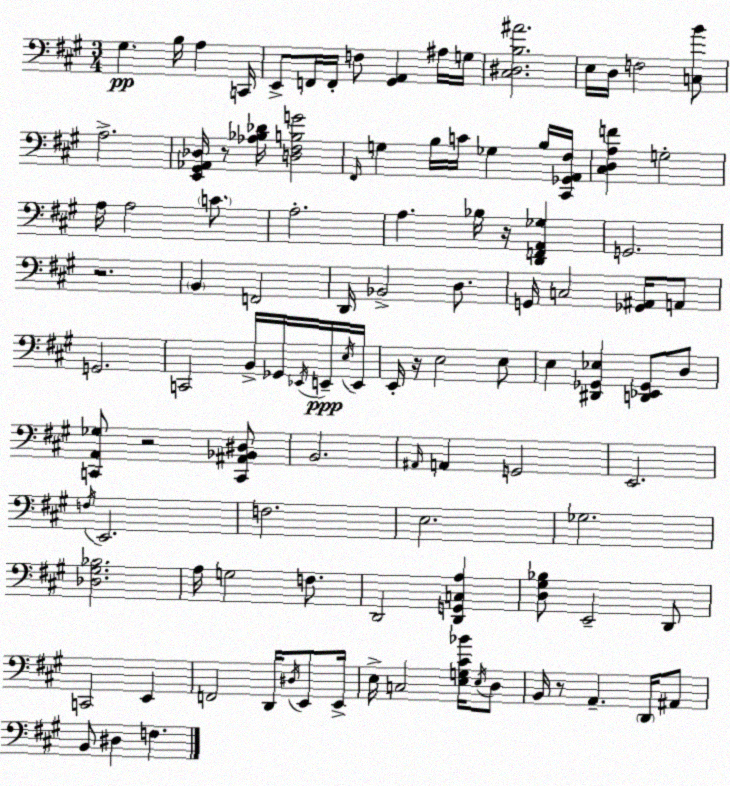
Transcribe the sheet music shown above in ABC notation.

X:1
T:
M:3/4
L:1/8
K:A clef=bass
!pp!G,3 B,/2 A,2 =C,,/2 | !accent!E,, =F,,/2 .=F,,/2 =F, [G,,A,,]2 ^A,/2 =G,/2 | [C,^D,B,^A]6 | E,/2 D,/2 =F,4 [=C,B] |
!accent!A,6 | [E,,G,,_A,,_D,]/2 z [_A,_B,_D]/2 [=D,F,=B,=G]4 | {F,,/2} =G,2 B,/2 =C/2 _G,2 B,/2 [^C,,_G,,A,,F,]/2 | [C,D,A,=F]2 .=G,4 |
A,/2 A,4 =C3/2 | .A,6 | A,3 _B,/2 z/2 [D,,=F,,A,,_G,]2 | =G,,6 |
z6 | B,,2 =F,,4 | D,,/2 !accent!_B,,4 D,3/2 | =G,,/2 =C,4 [_G,,^A,,]/2 =A,, |
=G,,6 | =C,,4 !accent!B,,/2 _G,,/2 {/_E,,/2} !ppp!!tenuto!=E,,/2 {/=E,/2} =E,,/2 | .E,,/2 z/2 E,4 E, | E,2 [^D,,_G,,_E,]2 [=D,,_E,,_G,,] =D, |
[=C,,A,,_G,] z4 [=C,,^A,,_B,,^D,] | B,,6 | {^A,,/2} =A,,2 =G,,4 | E,,6 |
{/=F,/2} E,,6 | =F,6 | E,6 | _G,6 |
[_D,G,_B,]6 | A,/2 =G,4 =F,3/2 | D,,4 [D,,=G,,=C,A,]2 | [D,G,_B,] !tenuto!E,,4 D,, |
=C,,4 E,,2 | =F,,4 D,,/2 {/^D,/2} E,, !accent!E,,/2 | !accent!E,/2 =C,4 [E,=G,^C_B]/2 {/E,/2} D, | B,,/2 z !tenuto!A,,3 D,,/2 ^A,, |
B,, ^D,2 =F,3 |]